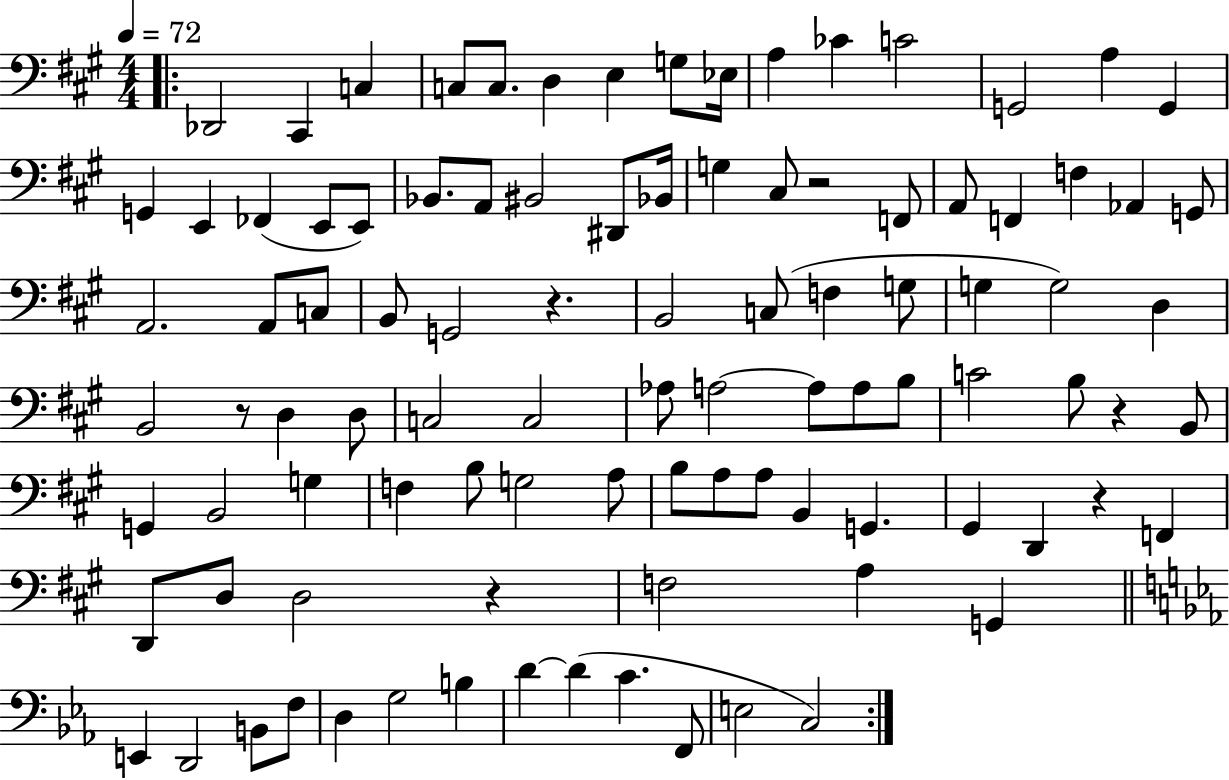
X:1
T:
M:4/4
L:1/8
Q:1/4=72
K:A clef=bass
|: _D,,4 C,,2 =C,2 | =C, =C,3/2 D,2 E,2 =G, _E,/2 | A,2 _C2 =C4 | =G,,4 A,2 =G,,2 |
=G,,2 E,,2 (_F,,2 E,, E,,) | _B,,3/2 A,, ^B,,4 ^D,, _B,,/2 | =G,2 C, z4 =F,, | A,, =F,,2 =F,2 _A,,2 =G,, |
A,,6 A,, =C, | B,, =G,,4 z3 | B,,4 (=C, =F,2 =G, | =G,2 =G,4) D,2 |
B,,4 z D,2 D, | =C,4 =C,4 | _A, =A,4- =A, =A, B, | =C4 B, z2 B,, |
=G,,2 B,,4 =G,2 | =F,2 B, =G,4 A, | B, A, A, B,,2 =G,,3 | G,,2 D,,2 z2 =F,,2 |
D,, D, D,4 z2 | =F,4 A,2 =G,,2 ||
K:Cm clef=bass
=E,,2 D,,4 =B,, F, | D,2 G,4 =B,2 | D2- (D2 C3 F,, | =E,4 C,4) :|